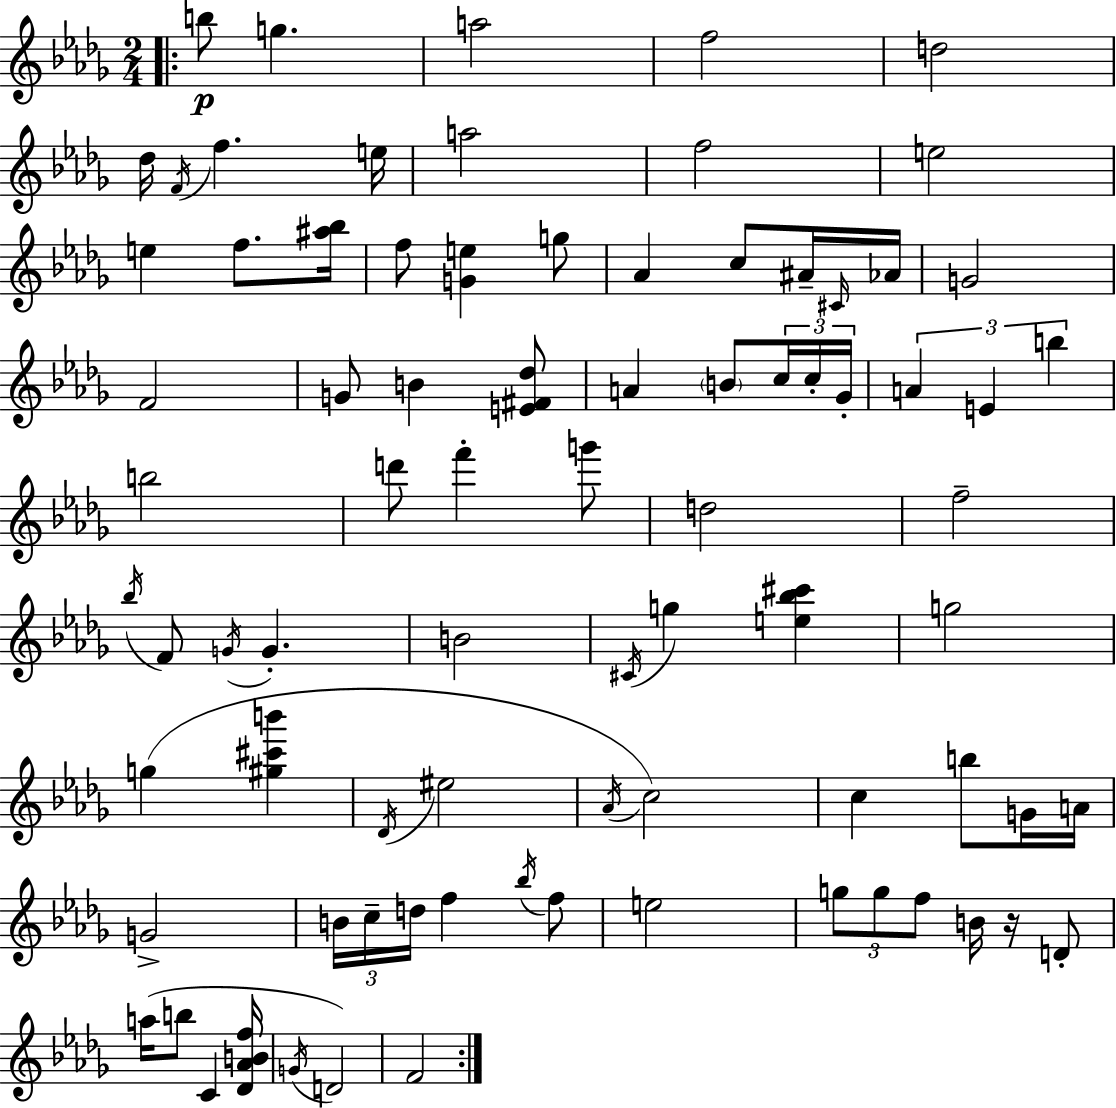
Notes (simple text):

B5/e G5/q. A5/h F5/h D5/h Db5/s {F4/s} F5/q. E5/s A5/h F5/h E5/h E5/q F5/e. [A#5,Bb5]/s F5/e [G4,E5]/q G5/e Ab4/q C5/e A#4/s {C#4/s} Ab4/s G4/h F4/h G4/e B4/q [E4,F#4,Db5]/e A4/q B4/e 3(C5/s C5/s Gb4/s) 3(A4/q E4/q B5/q) B5/h D6/e F6/q G6/e D5/h F5/h {Bb5/s} F4/e {G4/s} G4/q. B4/h {C#4/s} G5/q [E5,Bb5,C#6]/q G5/h G5/q [G#5,C#6,B6]/q {Db4/s} E#5/h {Ab4/s} C5/h C5/q B5/e G4/s A4/s G4/h 3(B4/s C5/s D5/s) F5/q {Bb5/s} F5/e E5/h 3(G5/e G5/e F5/e) B4/s R/s D4/e A5/s B5/e C4/q [Db4,Ab4,B4,F5]/s {G4/s} D4/h F4/h